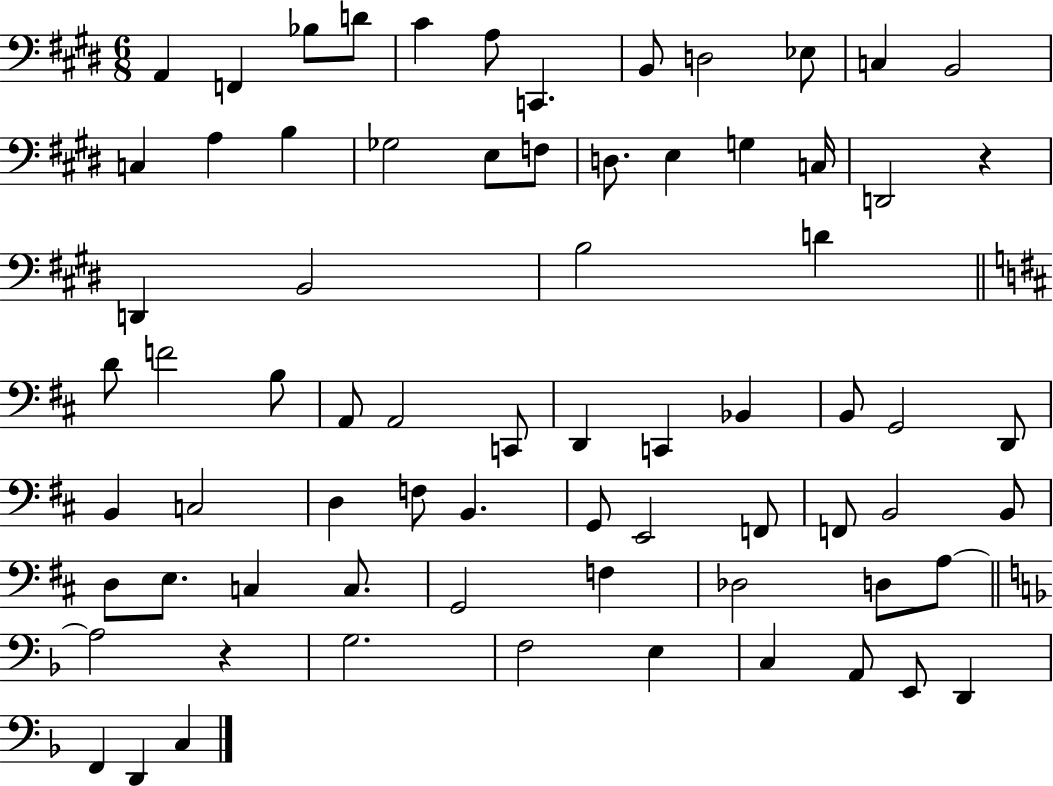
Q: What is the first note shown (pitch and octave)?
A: A2